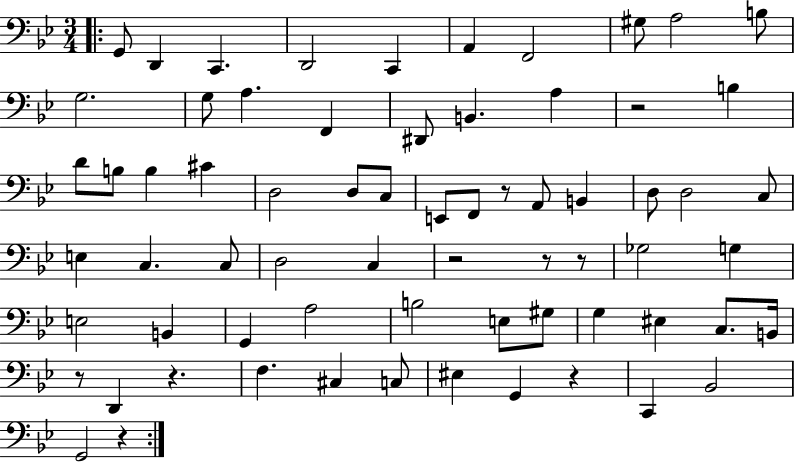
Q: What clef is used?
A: bass